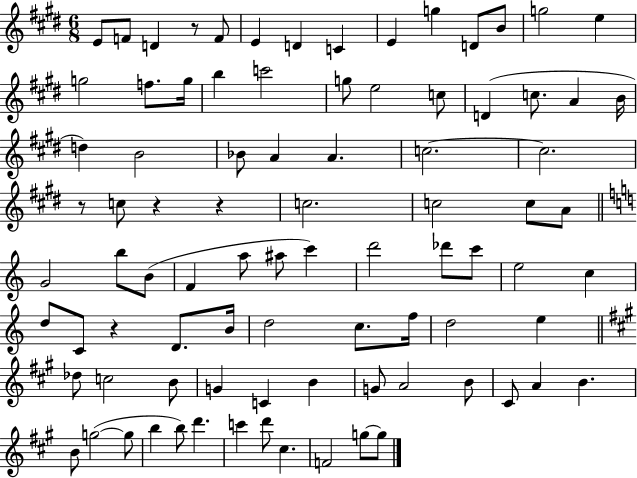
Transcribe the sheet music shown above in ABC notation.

X:1
T:
M:6/8
L:1/8
K:E
E =F =D2 z =F | E2 =D2 =C2 | E2 =g2 =D B | =g4 e2 |
=g4 =f3/2 =g/2 | b2 =c'4 | =g e4 =c | (=D2 =c3/2 A2 B/2 |
=d2) B4 | _B A2 A3 | =c6- | =c6 |
z =c z2 z2 | =c6 | =c4 =c A ||
K:C
G4 b (B | F2 a ^a c'2) | d'4 _d' c' | e4 c2 |
d C z2 D3/2 B/2 | d4 c3/2 f/2 | d4 e2 ||
K:A
_d =c4 B | =G2 =C2 B2 | =G A4 B | C A2 B3 |
B (=g4- =g | b2 b) d'3 | =c'2 d' ^c3 | =F4 =g- =g |]